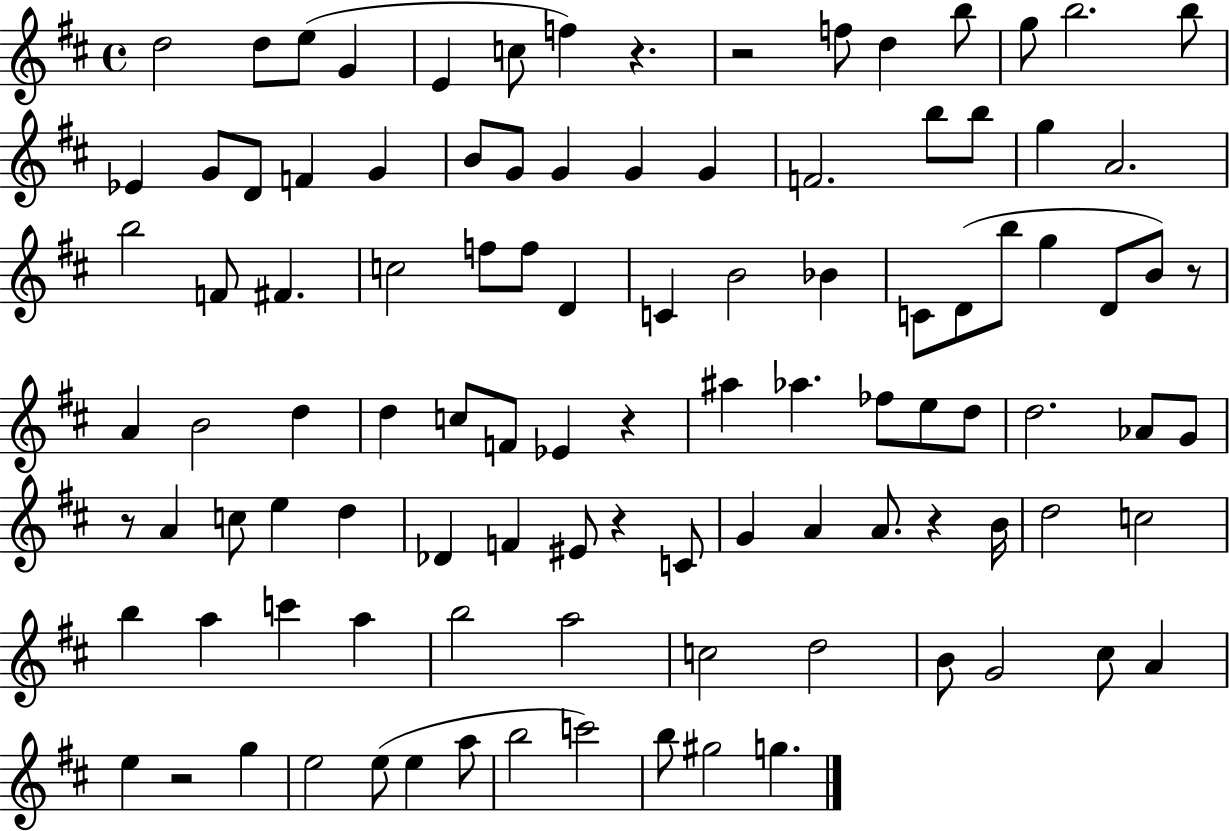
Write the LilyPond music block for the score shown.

{
  \clef treble
  \time 4/4
  \defaultTimeSignature
  \key d \major
  d''2 d''8 e''8( g'4 | e'4 c''8 f''4) r4. | r2 f''8 d''4 b''8 | g''8 b''2. b''8 | \break ees'4 g'8 d'8 f'4 g'4 | b'8 g'8 g'4 g'4 g'4 | f'2. b''8 b''8 | g''4 a'2. | \break b''2 f'8 fis'4. | c''2 f''8 f''8 d'4 | c'4 b'2 bes'4 | c'8 d'8( b''8 g''4 d'8 b'8) r8 | \break a'4 b'2 d''4 | d''4 c''8 f'8 ees'4 r4 | ais''4 aes''4. fes''8 e''8 d''8 | d''2. aes'8 g'8 | \break r8 a'4 c''8 e''4 d''4 | des'4 f'4 eis'8 r4 c'8 | g'4 a'4 a'8. r4 b'16 | d''2 c''2 | \break b''4 a''4 c'''4 a''4 | b''2 a''2 | c''2 d''2 | b'8 g'2 cis''8 a'4 | \break e''4 r2 g''4 | e''2 e''8( e''4 a''8 | b''2 c'''2) | b''8 gis''2 g''4. | \break \bar "|."
}